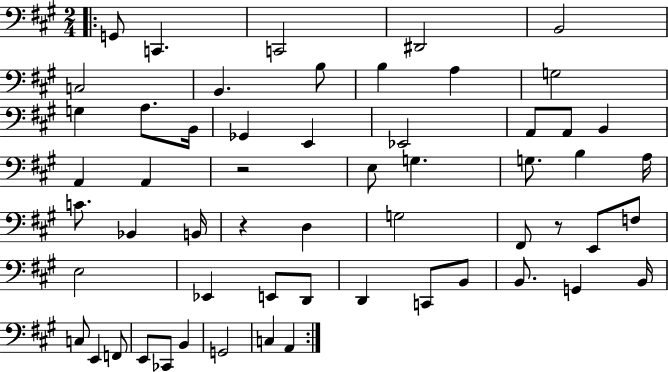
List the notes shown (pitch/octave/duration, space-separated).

G2/e C2/q. C2/h D#2/h B2/h C3/h B2/q. B3/e B3/q A3/q G3/h G3/q A3/e. B2/s Gb2/q E2/q Eb2/h A2/e A2/e B2/q A2/q A2/q R/h E3/e G3/q. G3/e. B3/q A3/s C4/e. Bb2/q B2/s R/q D3/q G3/h F#2/e R/e E2/e F3/e E3/h Eb2/q E2/e D2/e D2/q C2/e B2/e B2/e. G2/q B2/s C3/e E2/q F2/e E2/e Cb2/e B2/q G2/h C3/q A2/q